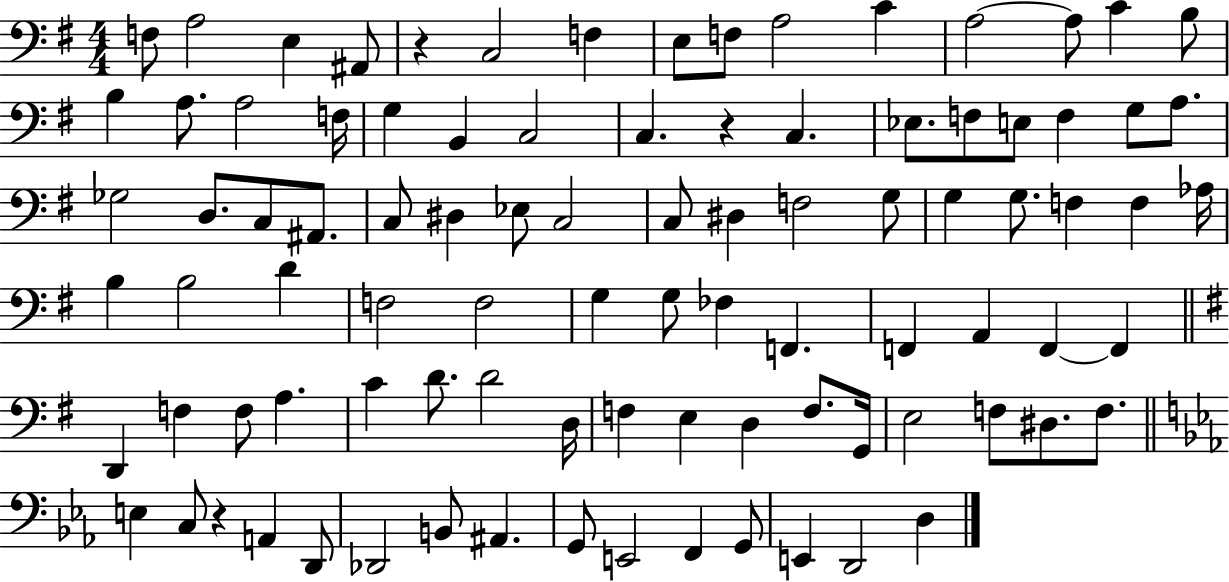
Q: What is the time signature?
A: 4/4